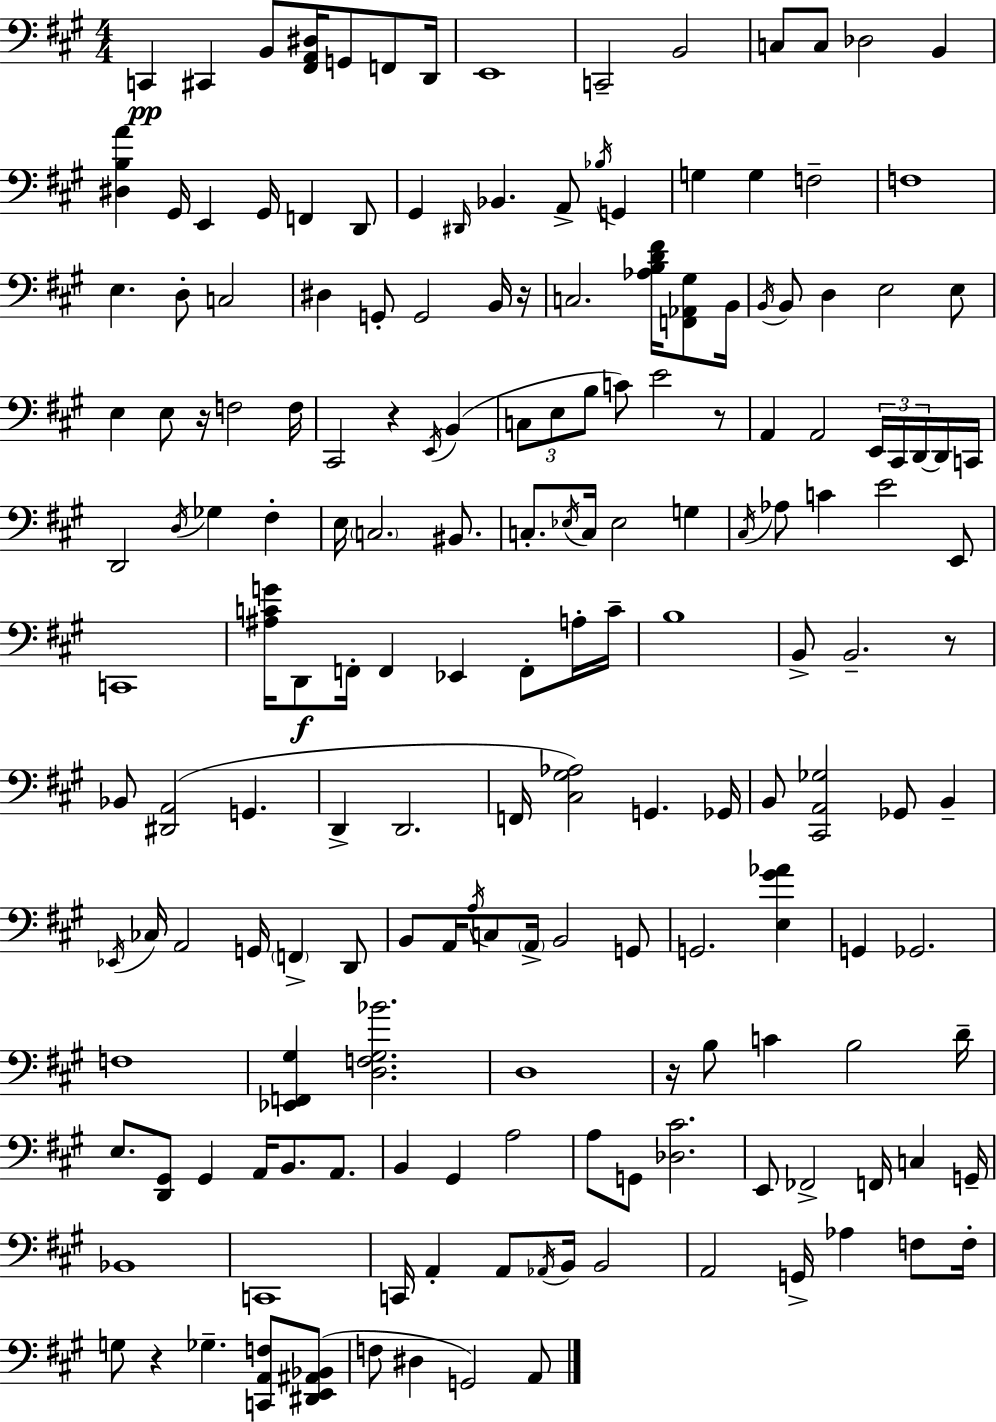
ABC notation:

X:1
T:
M:4/4
L:1/8
K:A clef=bass
!pp!=C,,2 ^C,,2 B,, [F,,A,,^D,]/2 =G,, =F,, =D,,/2 | E,,8 | !tenuto!=C,,4 B,,4 | =C, =C, _D,4 B,,2 |
[^D,B,A]2 G,,/2 E,,2 G,,/2 =F,,2 =D,, | G,,2 {^D,,/2} _B,,3 !accent!A,, {/_B,/2} =G,,2 | =G,2 =G,2 !tenuto!=F,4 | =F,8 |
E,3 .D, =C,4 | ^D,2 .=G,, =G,,4 B,,/2 z/2 | =C,6 [_A,B,DF]/2 [=F,,_A,,G,] B,,/2 | {/B,,/2} B,, D,2 E,4 E, |
E,2 E, z/2 =F,4 =F,/2 | C,,4 z2 {/E,,/2} (B,,2 | (3=C, E, B, =C) E4 z | A,,2 A,,4 (3E,,/2 C,,/2 D,,/2- D,,/2 =C,,/2 |
D,,4 {/D,/2} _G,2 .F,2 | E,/2 =C,6 ^B,,3/2 | .=C,3/2 {/_E,/2} =C,/2 _E,4 =G,2 | {/C,/2} _A, =C2 E4 E,, |
=C,,8 | [^A,=C=G]/2 !f!D,, .=F,,/2 =F,,2 _E,,2 .=F,, .=A,/2 !tenuto!=C/2 | B,8 | !accent!B,, !tenuto!B,,6 z |
_B,, ([^D,,A,,]4 =G,,3 | !accent!D,,2 D,,6 | =F,,/2 [C,G,_A,]4) =G,,3 _G,,/2 | B,, [C,,A,,_G,]4 _G,, !tenuto!B,,2 |
{/_E,,/2} _C,/2 A,,4 =G,,/2 !accent!=F,,2 D,, | B,, A,,/2 {/A,/2} =C, !accent!A,,/2 B,,4 =G,, | =G,,6 [E,^G_A]2 | =G,,2 _G,,6 |
=F,8 | [_E,,=F,,G,]2 [D,=F,G,_B]6 | D,8 | z/2 B, =C2 B,4 !tenuto!D/2 |
E,3/2 [D,,G,,] G,,2 A,,/2 B,,3/2 A,,3/2 | B,,2 G,,2 A,4 | A, =G,, [_D,C]6 | E,, !accent!_F,,4 =F,,/2 =C,2 !tenuto!=G,,/2 |
_B,,8 | =C,,8 | =C,,/2 .A,,2 A,, {/_A,,/2} B,,/2 B,,4 | A,,4 !accent!=G,,/2 _A,2 =F, .=F,/2 |
=G, z2 !tenuto!_G,3 [=C,,A,,=F,] ([^D,,E,,^A,,_B,,] | =F, ^D,2 =G,,4) A,, |]